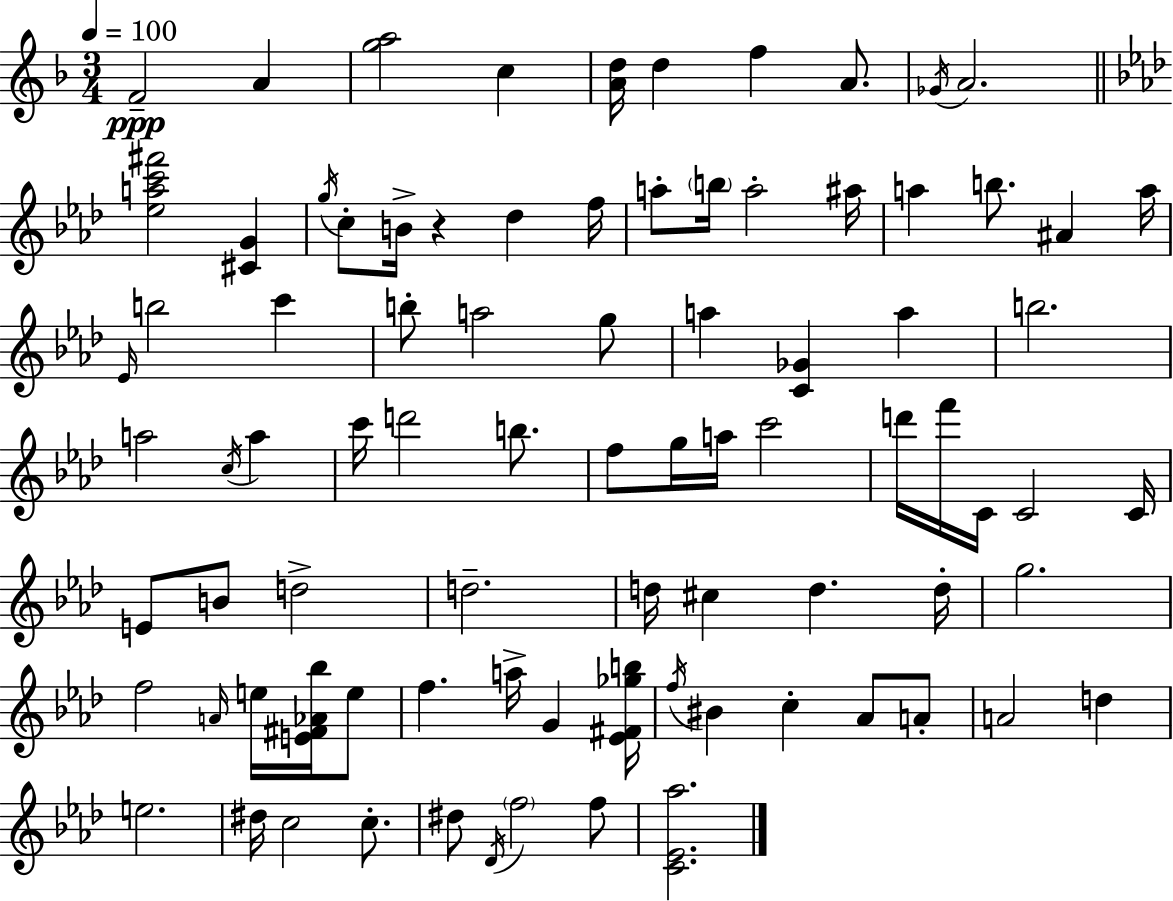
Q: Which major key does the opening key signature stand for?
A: F major